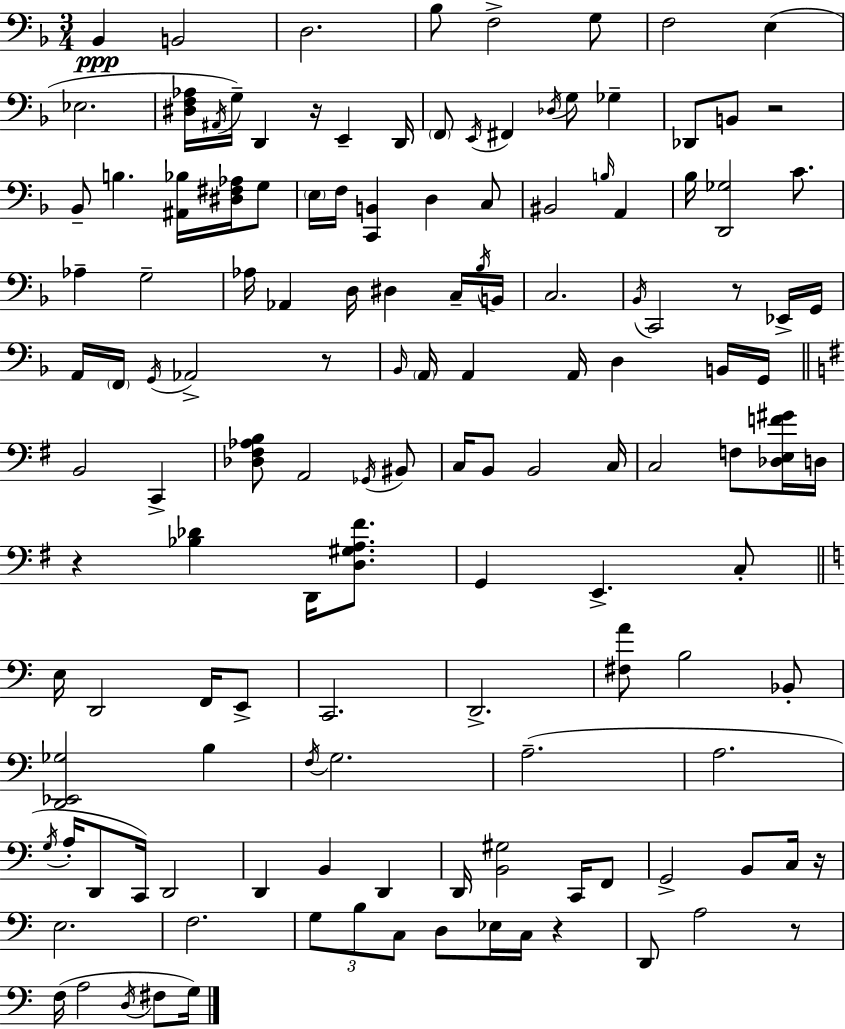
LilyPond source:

{
  \clef bass
  \numericTimeSignature
  \time 3/4
  \key f \major
  bes,4\ppp b,2 | d2. | bes8 f2-> g8 | f2 e4( | \break ees2. | <dis f aes>16 \acciaccatura { ais,16 }) g16-- d,4 r16 e,4-- d,16 | \parenthesize f,8 \acciaccatura { e,16 } fis,4 \acciaccatura { des16 } g8 ges4-- | des,8 b,8 r2 | \break bes,8-- b4. <ais, bes>16 <dis fis aes>16 g8 | \parenthesize e16 f16 <c, b,>4 d4 c8 | bis,2 \grace { b16 } a,4 | bes16 <d, ges>2 c'8. | \break aes4-- g2-- | aes16 aes,4 d16 dis4 c16-- \acciaccatura { bes16 } b,16 | c2. | \acciaccatura { bes,16 } c,2 r8 ees,16-> g,16 | \break a,16 \parenthesize f,16 \acciaccatura { g,16 } aes,2-> r8 | \grace { bes,16 } \parenthesize a,16 a,4 a,16 d4 b,16 g,16 | \bar "||" \break \key g \major b,2 c,4-> | <des fis aes b>8 a,2 \acciaccatura { ges,16 } bis,8 | c16 b,8 b,2 c16 | c2 f8 <des e f' gis'>16 d16 | \break r4 <bes des'>4 d,16 <d gis a fis'>8. | g,4 e,4.-> c8-. | \bar "||" \break \key a \minor e16 d,2 f,16 e,8-> | c,2. | d,2.-> | <fis a'>8 b2 bes,8-. | \break <d, ees, ges>2 b4 | \acciaccatura { f16 } g2. | a2.--( | a2. | \break \acciaccatura { g16 } a16-. d,8 c,16) d,2 | d,4 b,4 d,4 | d,16 <b, gis>2 c,16 f,8 | g,2-> b,8 c16 r16 | \break e2. | f2. | \tuplet 3/2 { g8 b8 c8 } d8 ees16 c16 r4 | d,8 a2 r8 | \break f16( a2 \acciaccatura { d16 } fis8 g16) | \bar "|."
}